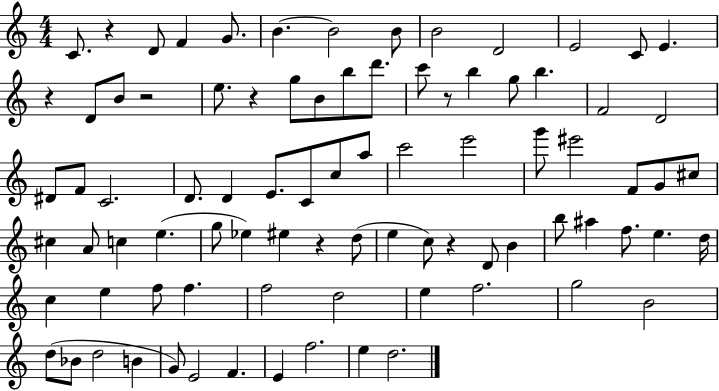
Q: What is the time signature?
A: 4/4